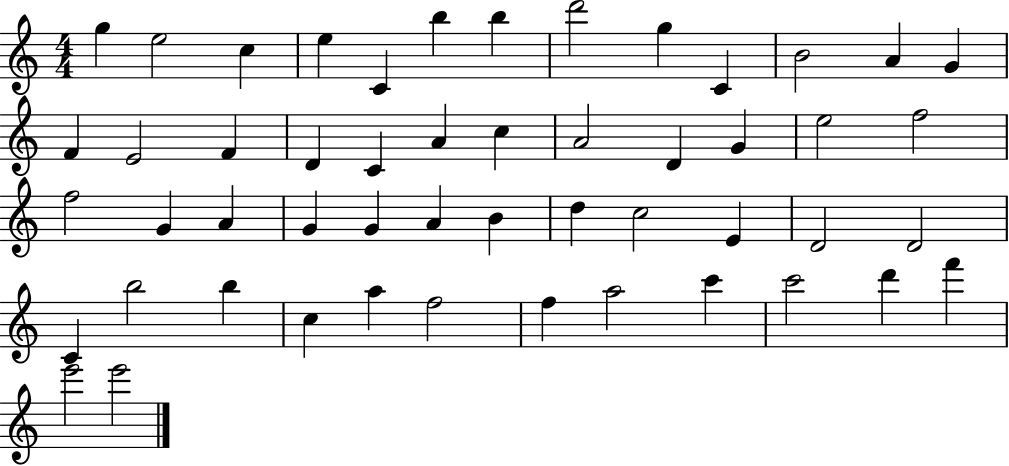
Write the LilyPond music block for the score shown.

{
  \clef treble
  \numericTimeSignature
  \time 4/4
  \key c \major
  g''4 e''2 c''4 | e''4 c'4 b''4 b''4 | d'''2 g''4 c'4 | b'2 a'4 g'4 | \break f'4 e'2 f'4 | d'4 c'4 a'4 c''4 | a'2 d'4 g'4 | e''2 f''2 | \break f''2 g'4 a'4 | g'4 g'4 a'4 b'4 | d''4 c''2 e'4 | d'2 d'2 | \break c'4 b''2 b''4 | c''4 a''4 f''2 | f''4 a''2 c'''4 | c'''2 d'''4 f'''4 | \break e'''2 e'''2 | \bar "|."
}